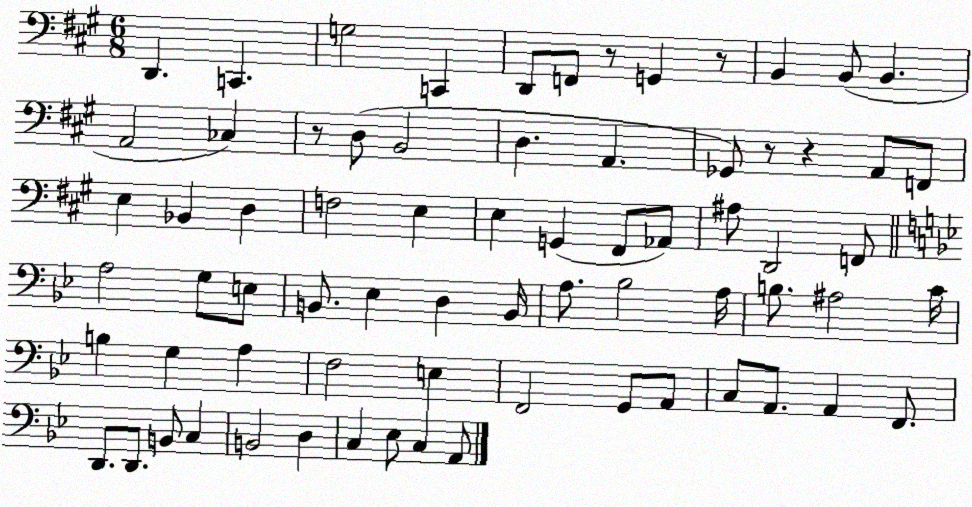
X:1
T:
M:6/8
L:1/8
K:A clef=bass
D,,3 =C,,3 | =G,4 =C,,2 | D,, =F,, z =G,,2 z | B,,2 (B,, B,,3 |
A,,4 _C,2) | z (D, B,,4 | D,3 A,,3 | _G,,) z z2 A,, =F,, |
E,2 _B,,2 D,2 | =F,4 E,2 | E,2 (=G,,2 F,, _A,,) | ^A, D,,4 =F,, ||
K:Bb clef=bass
A,4 G, =E, | =B,,3/2 E,2 D,2 =B,,/2 | A,3/2 B,4 A,/2 | =B,3/2 ^A,4 C/2 |
=B,2 G,2 A,2 | F,4 =E,2 | F,,4 G,, A,, | C, A,,3/2 A,,2 F,,3/2 |
D,,3/2 D,,3/2 =B,, C,2 | =B,,4 D,2 | C,2 E, C,2 A,, |]